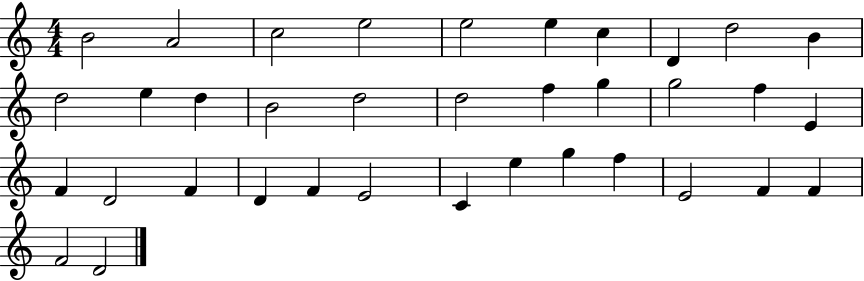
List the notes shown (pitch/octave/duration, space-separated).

B4/h A4/h C5/h E5/h E5/h E5/q C5/q D4/q D5/h B4/q D5/h E5/q D5/q B4/h D5/h D5/h F5/q G5/q G5/h F5/q E4/q F4/q D4/h F4/q D4/q F4/q E4/h C4/q E5/q G5/q F5/q E4/h F4/q F4/q F4/h D4/h